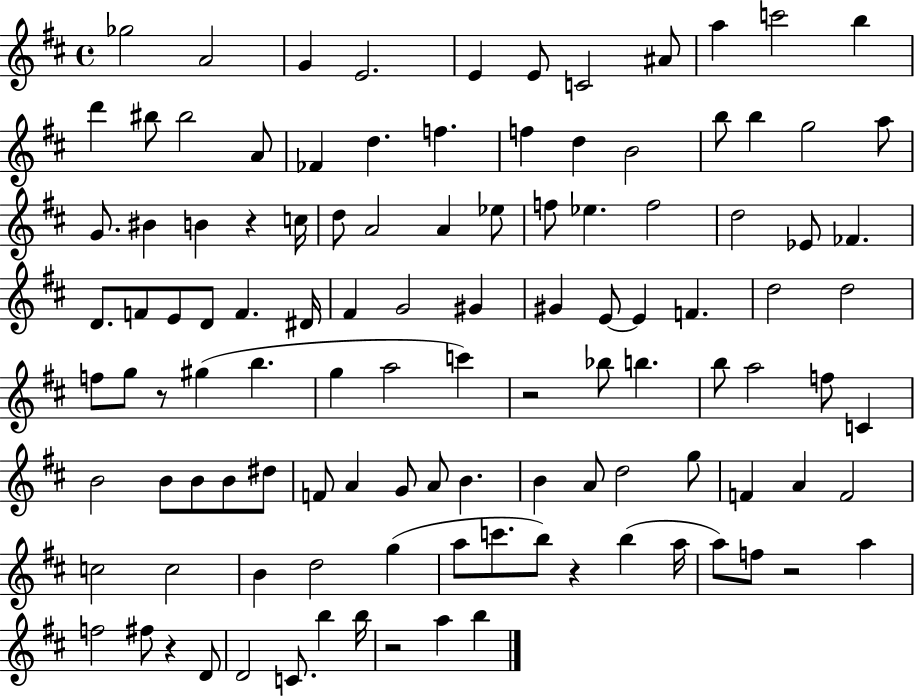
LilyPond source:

{
  \clef treble
  \time 4/4
  \defaultTimeSignature
  \key d \major
  ges''2 a'2 | g'4 e'2. | e'4 e'8 c'2 ais'8 | a''4 c'''2 b''4 | \break d'''4 bis''8 bis''2 a'8 | fes'4 d''4. f''4. | f''4 d''4 b'2 | b''8 b''4 g''2 a''8 | \break g'8. bis'4 b'4 r4 c''16 | d''8 a'2 a'4 ees''8 | f''8 ees''4. f''2 | d''2 ees'8 fes'4. | \break d'8. f'8 e'8 d'8 f'4. dis'16 | fis'4 g'2 gis'4 | gis'4 e'8~ e'4 f'4. | d''2 d''2 | \break f''8 g''8 r8 gis''4( b''4. | g''4 a''2 c'''4) | r2 bes''8 b''4. | b''8 a''2 f''8 c'4 | \break b'2 b'8 b'8 b'8 dis''8 | f'8 a'4 g'8 a'8 b'4. | b'4 a'8 d''2 g''8 | f'4 a'4 f'2 | \break c''2 c''2 | b'4 d''2 g''4( | a''8 c'''8. b''8) r4 b''4( a''16 | a''8) f''8 r2 a''4 | \break f''2 fis''8 r4 d'8 | d'2 c'8. b''4 b''16 | r2 a''4 b''4 | \bar "|."
}